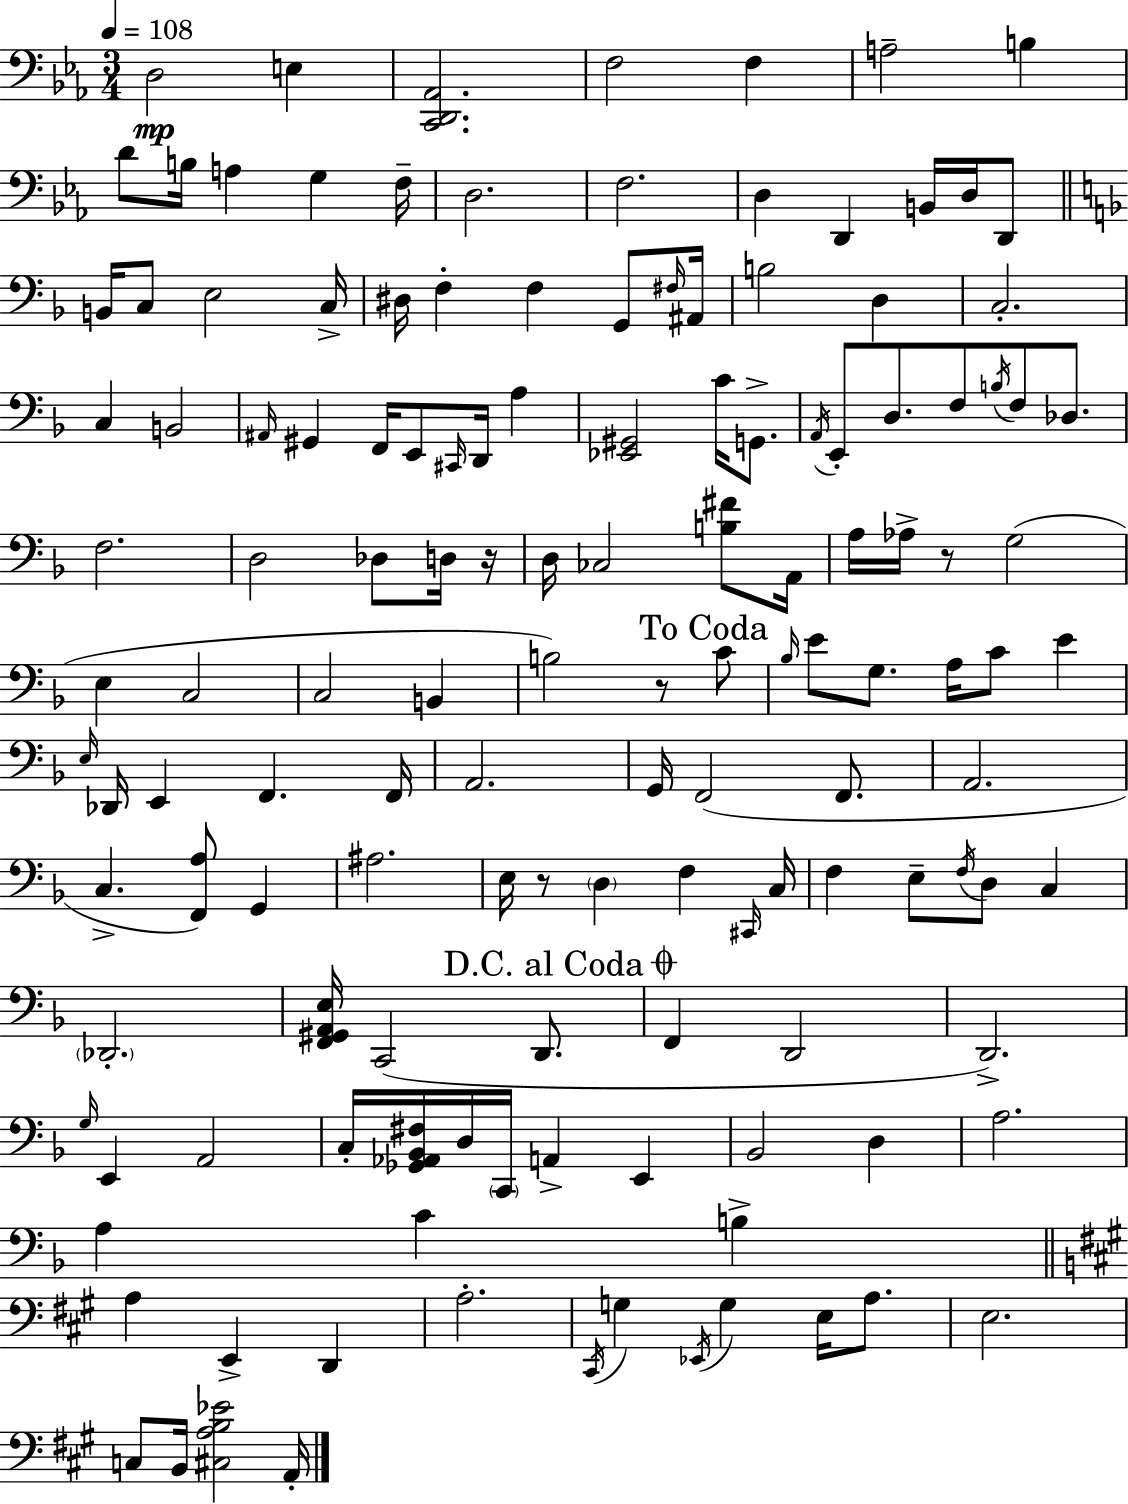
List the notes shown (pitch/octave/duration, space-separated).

D3/h E3/q [C2,D2,Ab2]/h. F3/h F3/q A3/h B3/q D4/e B3/s A3/q G3/q F3/s D3/h. F3/h. D3/q D2/q B2/s D3/s D2/e B2/s C3/e E3/h C3/s D#3/s F3/q F3/q G2/e {F#3/s} A#2/s B3/h D3/q C3/h. C3/q B2/h {A#2/s} G#2/q F2/s E2/e {C#2/s} D2/s A3/q [Eb2,G#2]/h C4/s G2/e. {A2/s} E2/e D3/e. F3/e {B3/s} F3/e Db3/e. F3/h. D3/h Db3/e D3/s R/s D3/s Cb3/h [B3,F#4]/e A2/s A3/s Ab3/s R/e G3/h E3/q C3/h C3/h B2/q B3/h R/e C4/e {Bb3/s} E4/e G3/e. A3/s C4/e E4/q {E3/s} Db2/s E2/q F2/q. F2/s A2/h. G2/s F2/h F2/e. A2/h. C3/q. [F2,A3]/e G2/q A#3/h. E3/s R/e D3/q F3/q {C#2/s} C3/s F3/q E3/e {F3/s} D3/e C3/q Db2/h. [F2,G#2,A2,E3]/s C2/h D2/e. F2/q D2/h D2/h. {G3/s} E2/q A2/h C3/s [Gb2,Ab2,Bb2,F#3]/s D3/s C2/s A2/q E2/q Bb2/h D3/q A3/h. A3/q C4/q B3/q A3/q E2/q D2/q A3/h. {C#2/s} G3/q {Eb2/s} G3/q E3/s A3/e. E3/h. C3/e B2/s [C#3,A3,B3,Eb4]/h A2/s